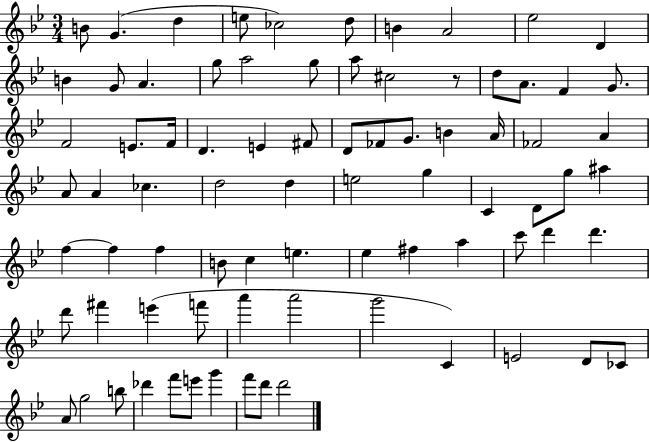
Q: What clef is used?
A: treble